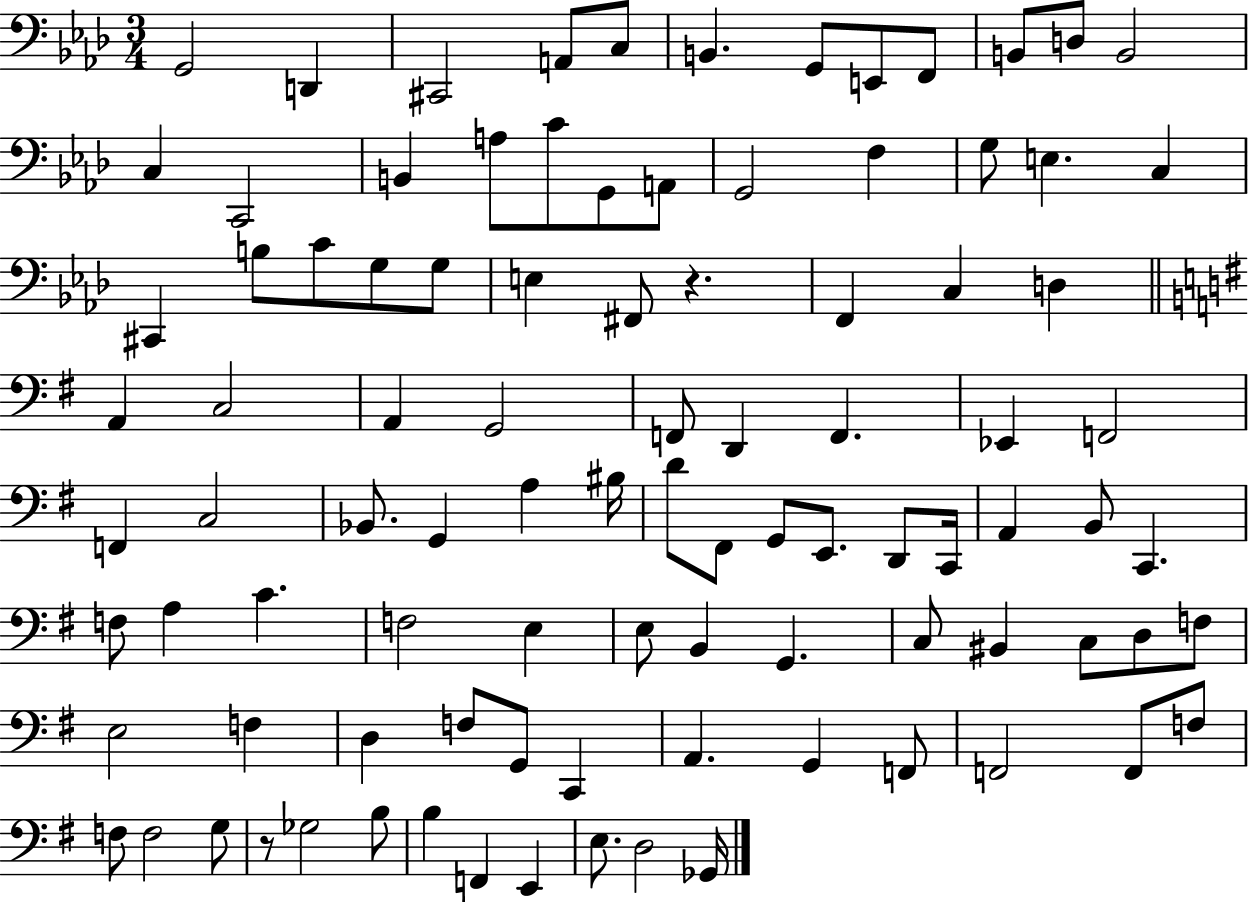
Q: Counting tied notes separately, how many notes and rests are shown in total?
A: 96